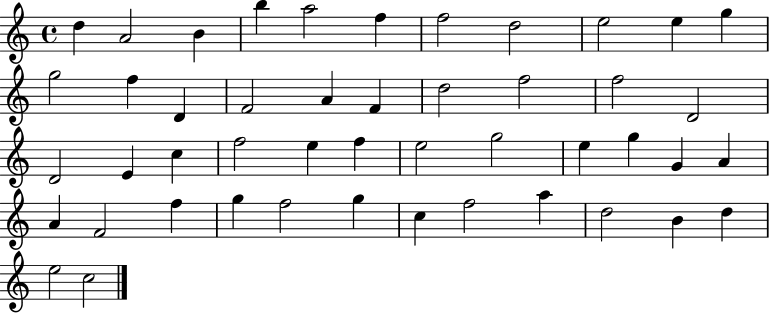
X:1
T:
M:C
L:1/8
K:C
d2 A4 B2 | b2 a4 f2 | f4 d4 | e4 e2 g2 |
g4 f2 D2 | F4 A2 F2 | d4 f4 | f4 D4 |
D4 E2 c2 | f4 e2 f2 | e4 g4 | e2 g2 G2 A2 |
A2 F4 f2 | g2 f4 g2 | c2 f4 a2 | d4 B2 d2 |
e4 c4 |]